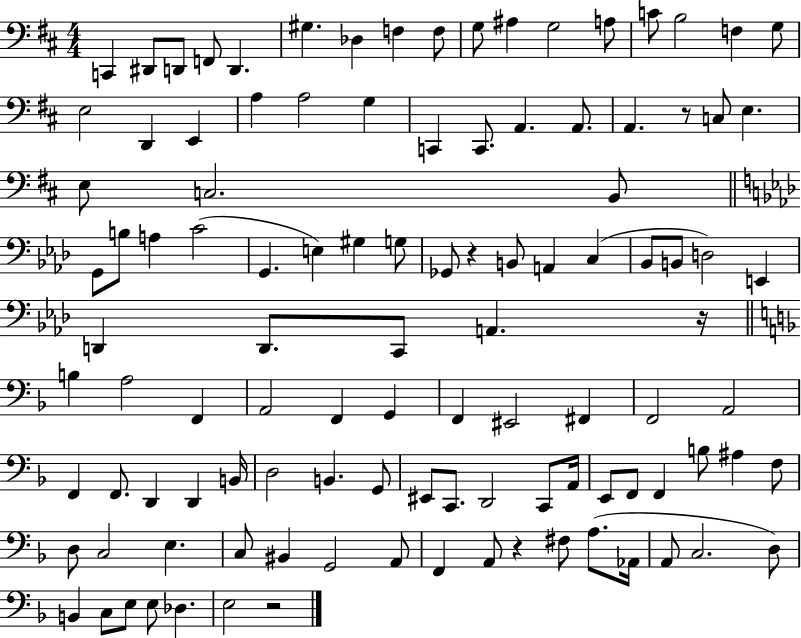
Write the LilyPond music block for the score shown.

{
  \clef bass
  \numericTimeSignature
  \time 4/4
  \key d \major
  c,4 dis,8 d,8 f,8 d,4. | gis4. des4 f4 f8 | g8 ais4 g2 a8 | c'8 b2 f4 g8 | \break e2 d,4 e,4 | a4 a2 g4 | c,4 c,8. a,4. a,8. | a,4. r8 c8 e4. | \break e8 c2. b,8 | \bar "||" \break \key f \minor g,8 b8 a4 c'2( | g,4. e4) gis4 g8 | ges,8 r4 b,8 a,4 c4( | bes,8 b,8 d2) e,4 | \break d,4 d,8. c,8 a,4. r16 | \bar "||" \break \key f \major b4 a2 f,4 | a,2 f,4 g,4 | f,4 eis,2 fis,4 | f,2 a,2 | \break f,4 f,8. d,4 d,4 b,16 | d2 b,4. g,8 | eis,8 c,8. d,2 c,8 a,16 | e,8 f,8 f,4 b8 ais4 f8 | \break d8 c2 e4. | c8 bis,4 g,2 a,8 | f,4 a,8 r4 fis8 a8.( aes,16 | a,8 c2. d8) | \break b,4 c8 e8 e8 des4. | e2 r2 | \bar "|."
}